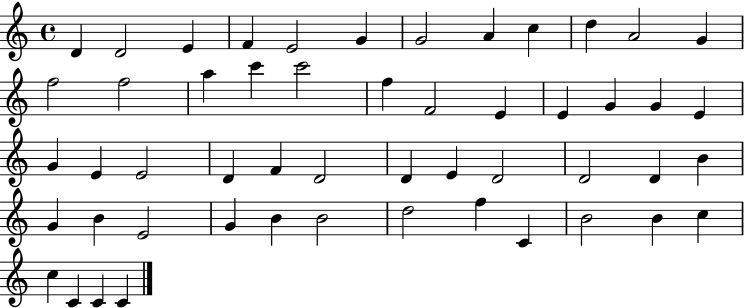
{
  \clef treble
  \time 4/4
  \defaultTimeSignature
  \key c \major
  d'4 d'2 e'4 | f'4 e'2 g'4 | g'2 a'4 c''4 | d''4 a'2 g'4 | \break f''2 f''2 | a''4 c'''4 c'''2 | f''4 f'2 e'4 | e'4 g'4 g'4 e'4 | \break g'4 e'4 e'2 | d'4 f'4 d'2 | d'4 e'4 d'2 | d'2 d'4 b'4 | \break g'4 b'4 e'2 | g'4 b'4 b'2 | d''2 f''4 c'4 | b'2 b'4 c''4 | \break c''4 c'4 c'4 c'4 | \bar "|."
}